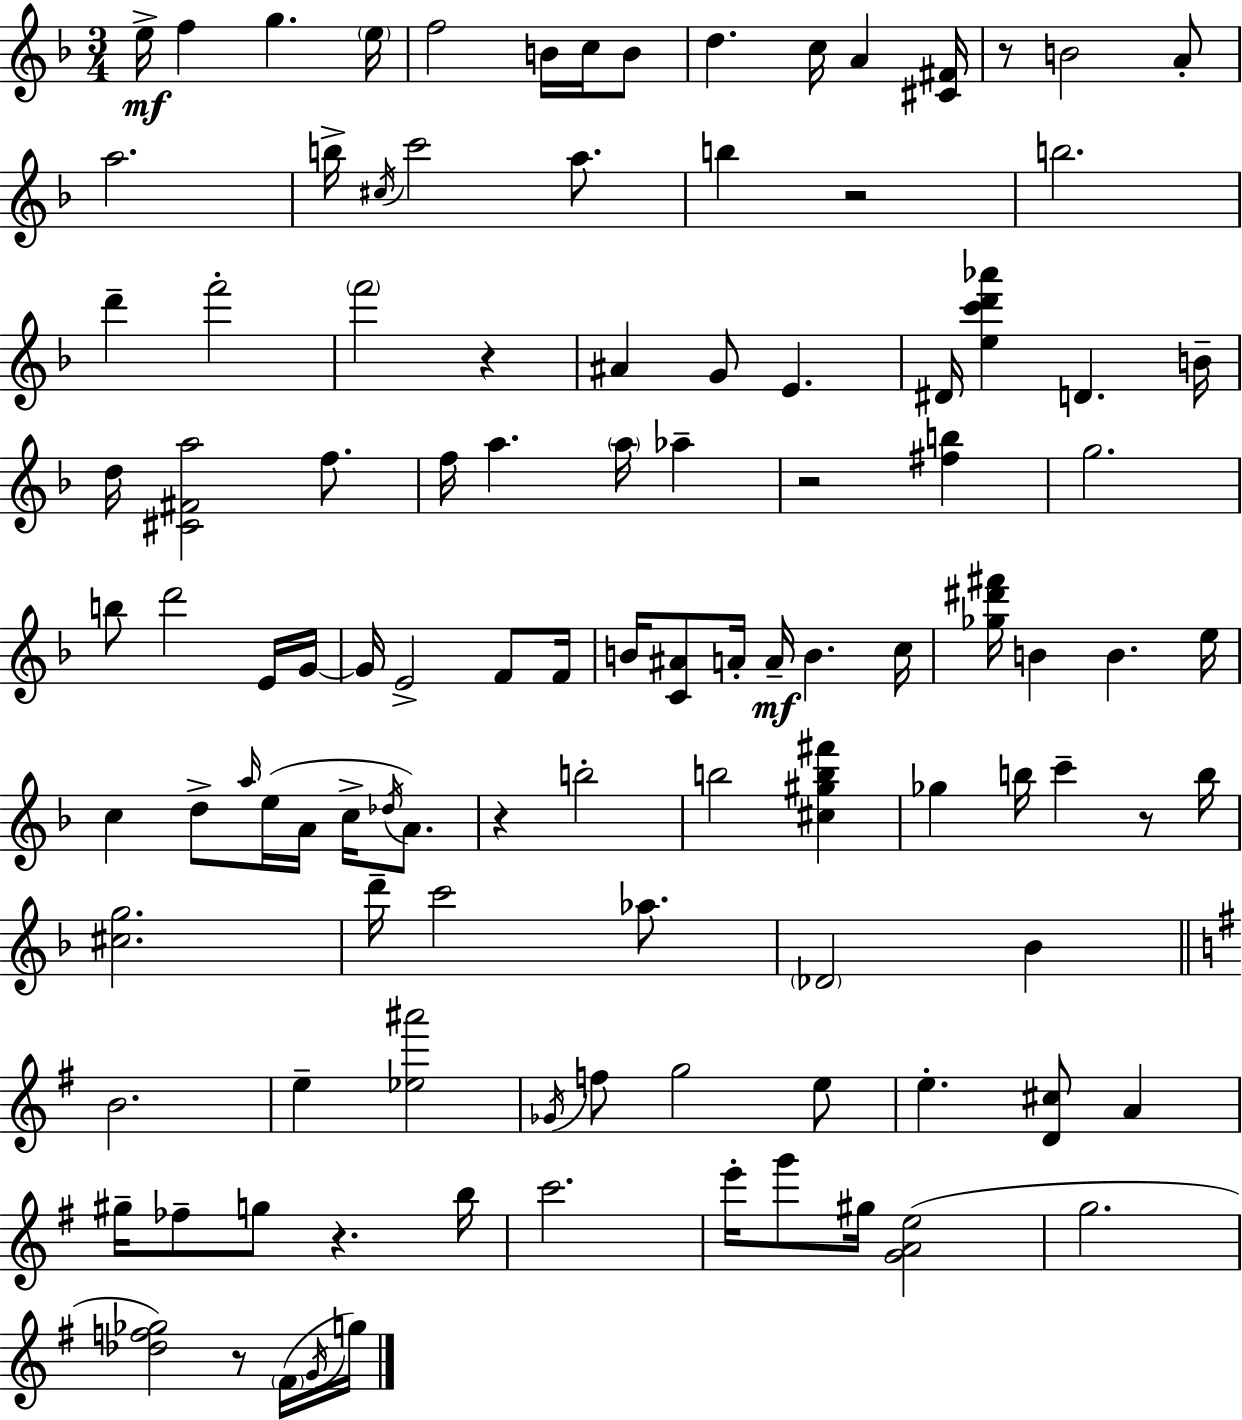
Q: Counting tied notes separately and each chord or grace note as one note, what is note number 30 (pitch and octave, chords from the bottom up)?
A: D4